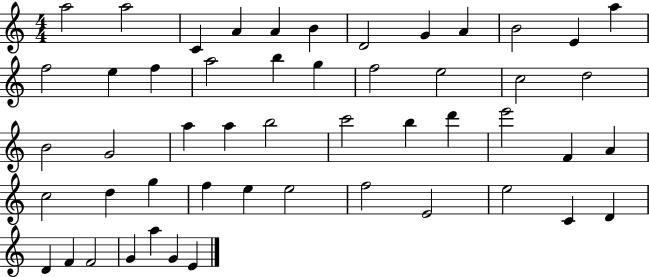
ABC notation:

X:1
T:
M:4/4
L:1/8
K:C
a4 a4 | C2 A2 A2 B2 | D4 G2 A2 | B4 E2 a2 |
f4 e2 f2 | a4 b2 g2 | f4 e4 | c4 d4 |
B4 G4 | a2 a2 b4 | c'4 b2 d'2 | e'4 F2 A2 |
c4 d2 g2 | f2 e2 e4 | f4 E4 | e4 C2 D2 |
D2 F2 F4 | G2 a2 G2 E2 |]